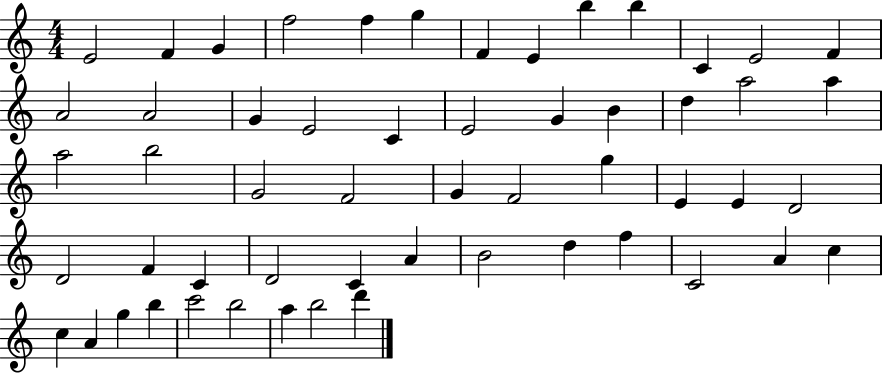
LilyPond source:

{
  \clef treble
  \numericTimeSignature
  \time 4/4
  \key c \major
  e'2 f'4 g'4 | f''2 f''4 g''4 | f'4 e'4 b''4 b''4 | c'4 e'2 f'4 | \break a'2 a'2 | g'4 e'2 c'4 | e'2 g'4 b'4 | d''4 a''2 a''4 | \break a''2 b''2 | g'2 f'2 | g'4 f'2 g''4 | e'4 e'4 d'2 | \break d'2 f'4 c'4 | d'2 c'4 a'4 | b'2 d''4 f''4 | c'2 a'4 c''4 | \break c''4 a'4 g''4 b''4 | c'''2 b''2 | a''4 b''2 d'''4 | \bar "|."
}